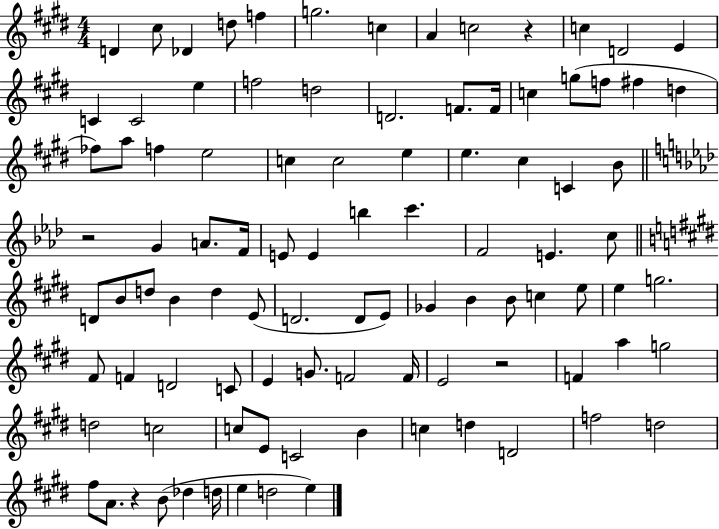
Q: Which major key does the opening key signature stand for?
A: E major